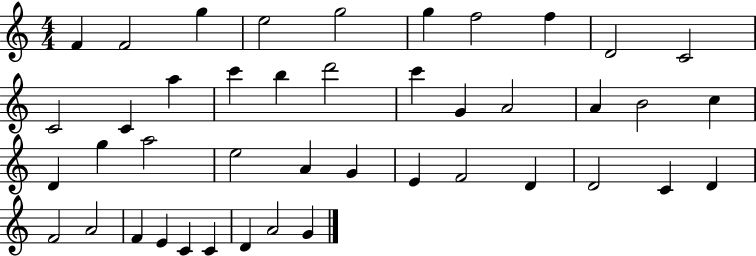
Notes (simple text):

F4/q F4/h G5/q E5/h G5/h G5/q F5/h F5/q D4/h C4/h C4/h C4/q A5/q C6/q B5/q D6/h C6/q G4/q A4/h A4/q B4/h C5/q D4/q G5/q A5/h E5/h A4/q G4/q E4/q F4/h D4/q D4/h C4/q D4/q F4/h A4/h F4/q E4/q C4/q C4/q D4/q A4/h G4/q